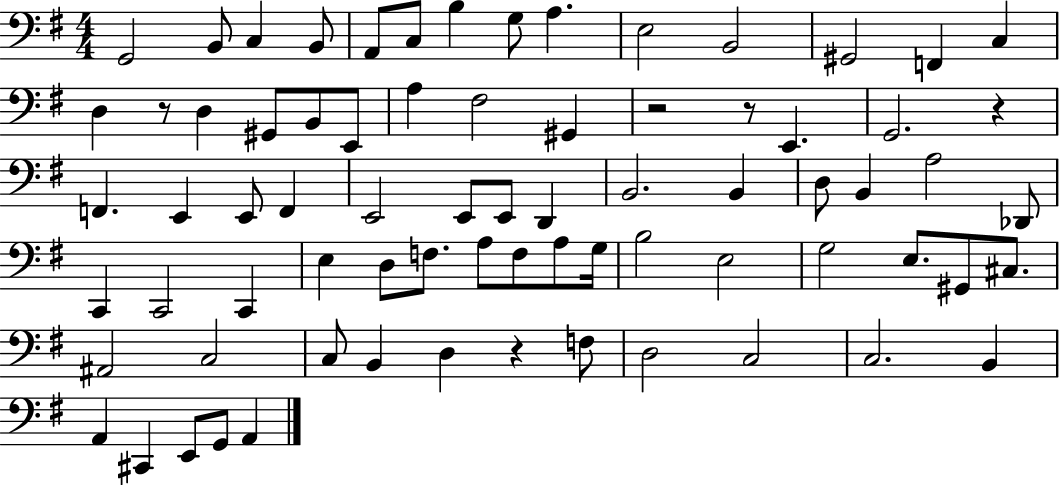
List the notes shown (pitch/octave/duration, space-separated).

G2/h B2/e C3/q B2/e A2/e C3/e B3/q G3/e A3/q. E3/h B2/h G#2/h F2/q C3/q D3/q R/e D3/q G#2/e B2/e E2/e A3/q F#3/h G#2/q R/h R/e E2/q. G2/h. R/q F2/q. E2/q E2/e F2/q E2/h E2/e E2/e D2/q B2/h. B2/q D3/e B2/q A3/h Db2/e C2/q C2/h C2/q E3/q D3/e F3/e. A3/e F3/e A3/e G3/s B3/h E3/h G3/h E3/e. G#2/e C#3/e. A#2/h C3/h C3/e B2/q D3/q R/q F3/e D3/h C3/h C3/h. B2/q A2/q C#2/q E2/e G2/e A2/q